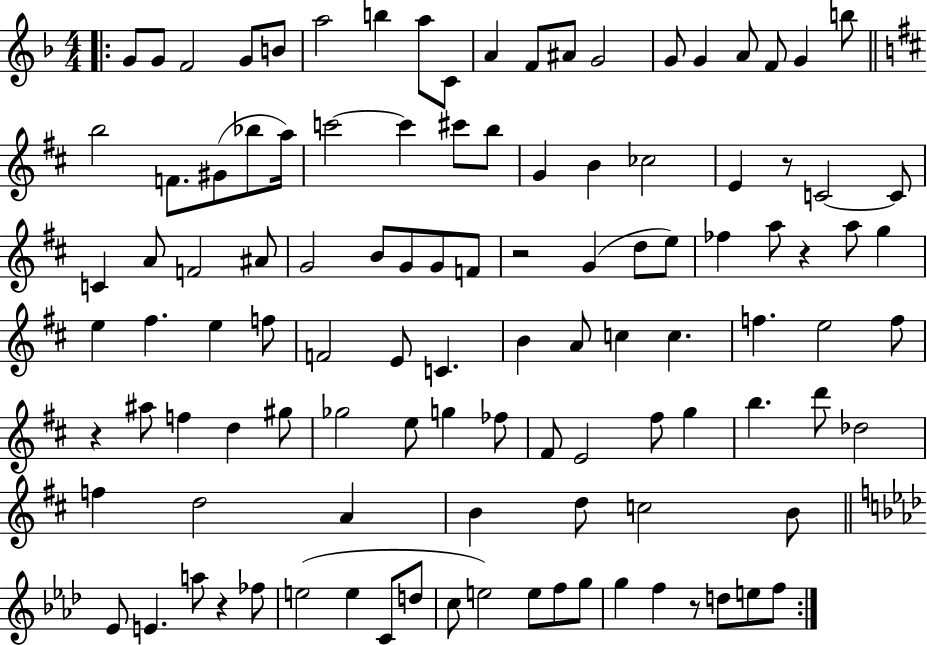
{
  \clef treble
  \numericTimeSignature
  \time 4/4
  \key f \major
  \repeat volta 2 { \bar ".|:" g'8 g'8 f'2 g'8 b'8 | a''2 b''4 a''8 c'8 | a'4 f'8 ais'8 g'2 | g'8 g'4 a'8 f'8 g'4 b''8 | \break \bar "||" \break \key d \major b''2 f'8. gis'8( bes''8 a''16) | c'''2~ c'''4 cis'''8 b''8 | g'4 b'4 ces''2 | e'4 r8 c'2~ c'8 | \break c'4 a'8 f'2 ais'8 | g'2 b'8 g'8 g'8 f'8 | r2 g'4( d''8 e''8) | fes''4 a''8 r4 a''8 g''4 | \break e''4 fis''4. e''4 f''8 | f'2 e'8 c'4. | b'4 a'8 c''4 c''4. | f''4. e''2 f''8 | \break r4 ais''8 f''4 d''4 gis''8 | ges''2 e''8 g''4 fes''8 | fis'8 e'2 fis''8 g''4 | b''4. d'''8 des''2 | \break f''4 d''2 a'4 | b'4 d''8 c''2 b'8 | \bar "||" \break \key f \minor ees'8 e'4. a''8 r4 fes''8 | e''2( e''4 c'8 d''8 | c''8 e''2) e''8 f''8 g''8 | g''4 f''4 r8 d''8 e''8 f''8 | \break }
}